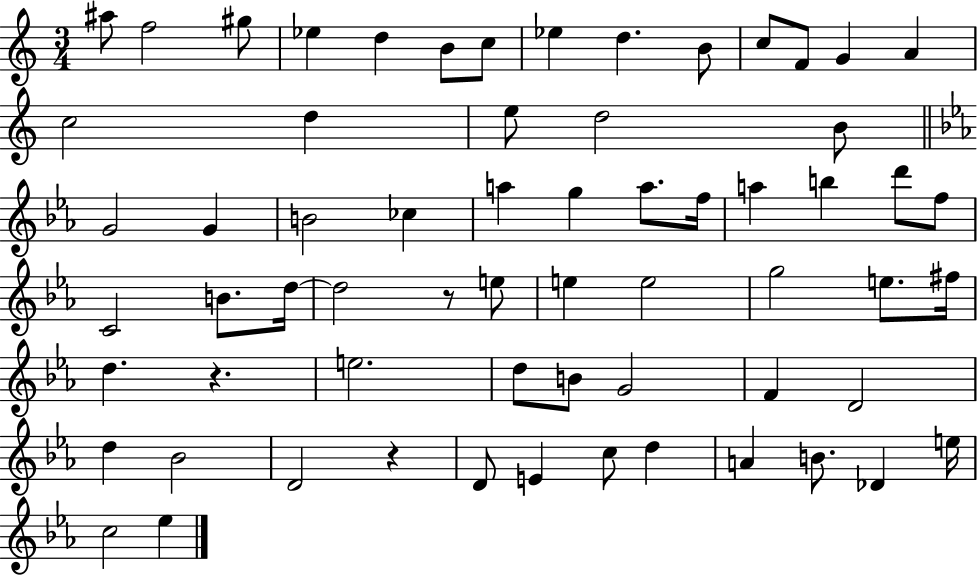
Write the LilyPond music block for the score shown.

{
  \clef treble
  \numericTimeSignature
  \time 3/4
  \key c \major
  ais''8 f''2 gis''8 | ees''4 d''4 b'8 c''8 | ees''4 d''4. b'8 | c''8 f'8 g'4 a'4 | \break c''2 d''4 | e''8 d''2 b'8 | \bar "||" \break \key ees \major g'2 g'4 | b'2 ces''4 | a''4 g''4 a''8. f''16 | a''4 b''4 d'''8 f''8 | \break c'2 b'8. d''16~ | d''2 r8 e''8 | e''4 e''2 | g''2 e''8. fis''16 | \break d''4. r4. | e''2. | d''8 b'8 g'2 | f'4 d'2 | \break d''4 bes'2 | d'2 r4 | d'8 e'4 c''8 d''4 | a'4 b'8. des'4 e''16 | \break c''2 ees''4 | \bar "|."
}